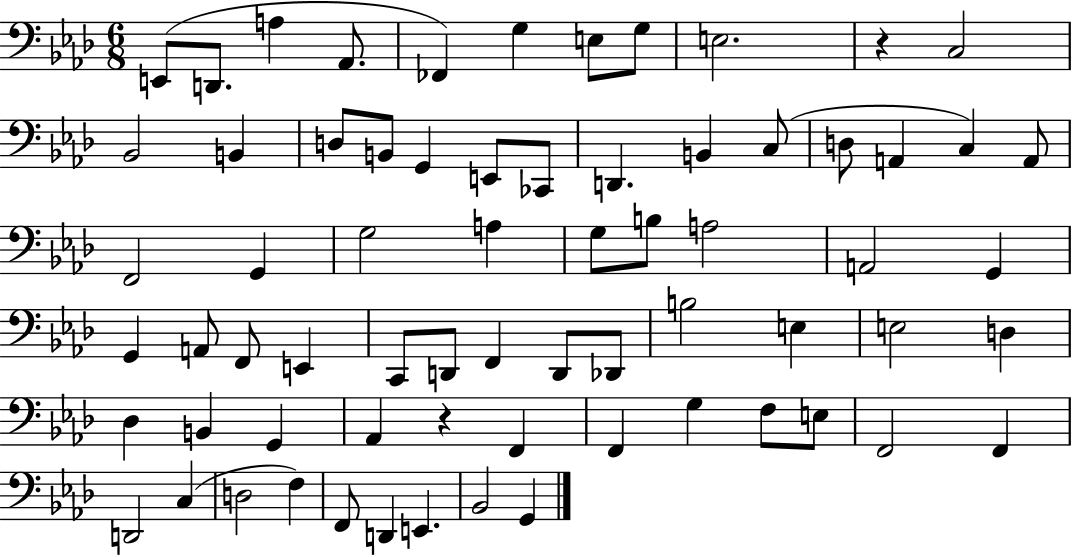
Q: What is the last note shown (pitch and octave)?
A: G2